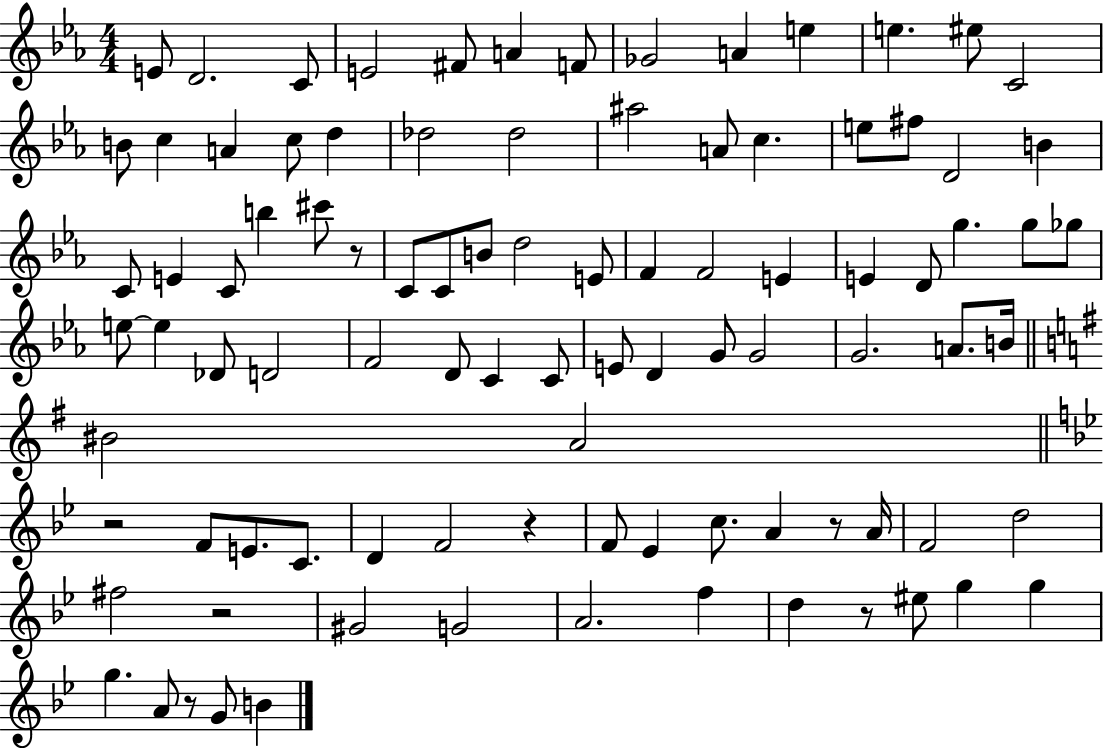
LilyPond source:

{
  \clef treble
  \numericTimeSignature
  \time 4/4
  \key ees \major
  e'8 d'2. c'8 | e'2 fis'8 a'4 f'8 | ges'2 a'4 e''4 | e''4. eis''8 c'2 | \break b'8 c''4 a'4 c''8 d''4 | des''2 des''2 | ais''2 a'8 c''4. | e''8 fis''8 d'2 b'4 | \break c'8 e'4 c'8 b''4 cis'''8 r8 | c'8 c'8 b'8 d''2 e'8 | f'4 f'2 e'4 | e'4 d'8 g''4. g''8 ges''8 | \break e''8~ e''4 des'8 d'2 | f'2 d'8 c'4 c'8 | e'8 d'4 g'8 g'2 | g'2. a'8. b'16 | \break \bar "||" \break \key g \major bis'2 a'2 | \bar "||" \break \key g \minor r2 f'8 e'8. c'8. | d'4 f'2 r4 | f'8 ees'4 c''8. a'4 r8 a'16 | f'2 d''2 | \break fis''2 r2 | gis'2 g'2 | a'2. f''4 | d''4 r8 eis''8 g''4 g''4 | \break g''4. a'8 r8 g'8 b'4 | \bar "|."
}